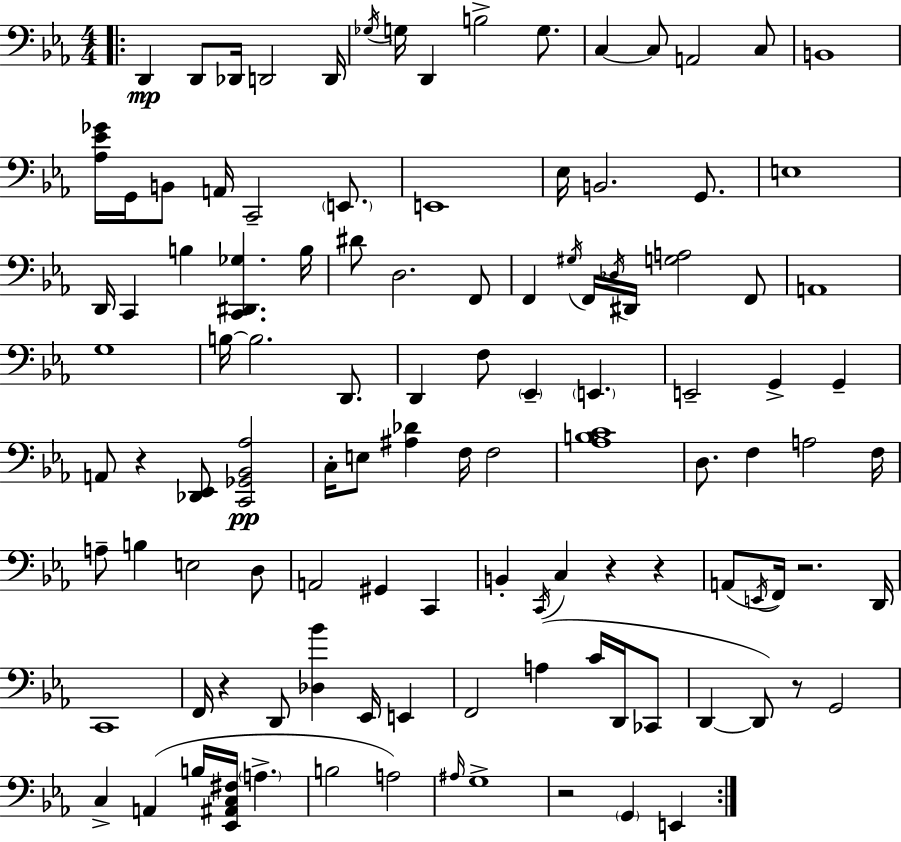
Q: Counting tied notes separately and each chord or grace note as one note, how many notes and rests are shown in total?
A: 112